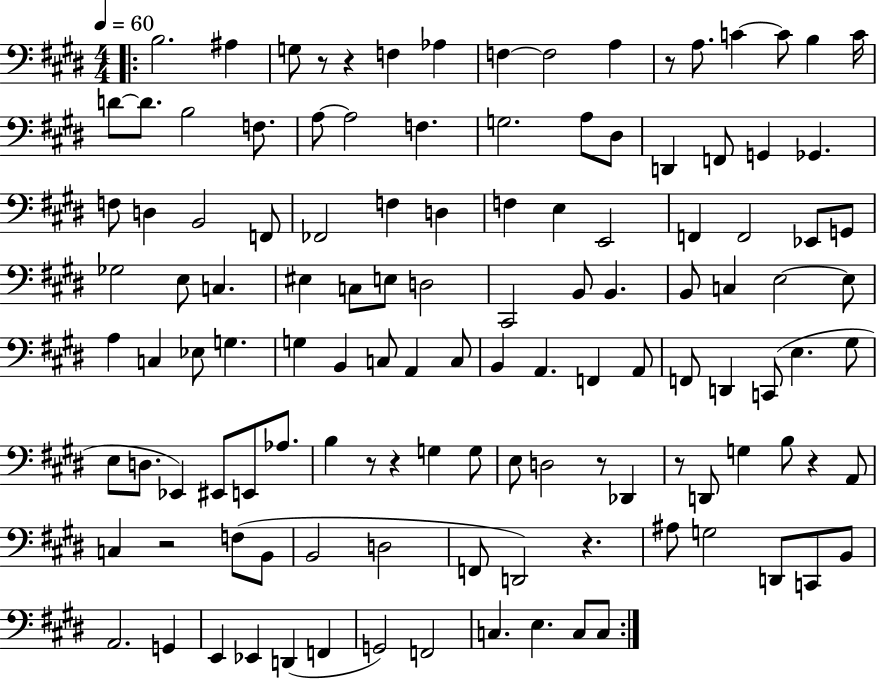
{
  \clef bass
  \numericTimeSignature
  \time 4/4
  \key e \major
  \tempo 4 = 60
  \repeat volta 2 { \bar ".|:" b2. ais4 | g8 r8 r4 f4 aes4 | f4~ f2 a4 | r8 a8. c'4~ c'8 b4 c'16 | \break d'8~ d'8. b2 f8. | a8~ a2 f4. | g2. a8 dis8 | d,4 f,8 g,4 ges,4. | \break f8 d4 b,2 f,8 | fes,2 f4 d4 | f4 e4 e,2 | f,4 f,2 ees,8 g,8 | \break ges2 e8 c4. | eis4 c8 e8 d2 | cis,2 b,8 b,4. | b,8 c4 e2~ e8 | \break a4 c4 ees8 g4. | g4 b,4 c8 a,4 c8 | b,4 a,4. f,4 a,8 | f,8 d,4 c,8( e4. gis8 | \break e8 d8. ees,4) eis,8 e,8 aes8. | b4 r8 r4 g4 g8 | e8 d2 r8 des,4 | r8 d,8 g4 b8 r4 a,8 | \break c4 r2 f8( b,8 | b,2 d2 | f,8 d,2) r4. | ais8 g2 d,8 c,8 b,8 | \break a,2. g,4 | e,4 ees,4 d,4( f,4 | g,2) f,2 | c4. e4. c8 c8 | \break }
}